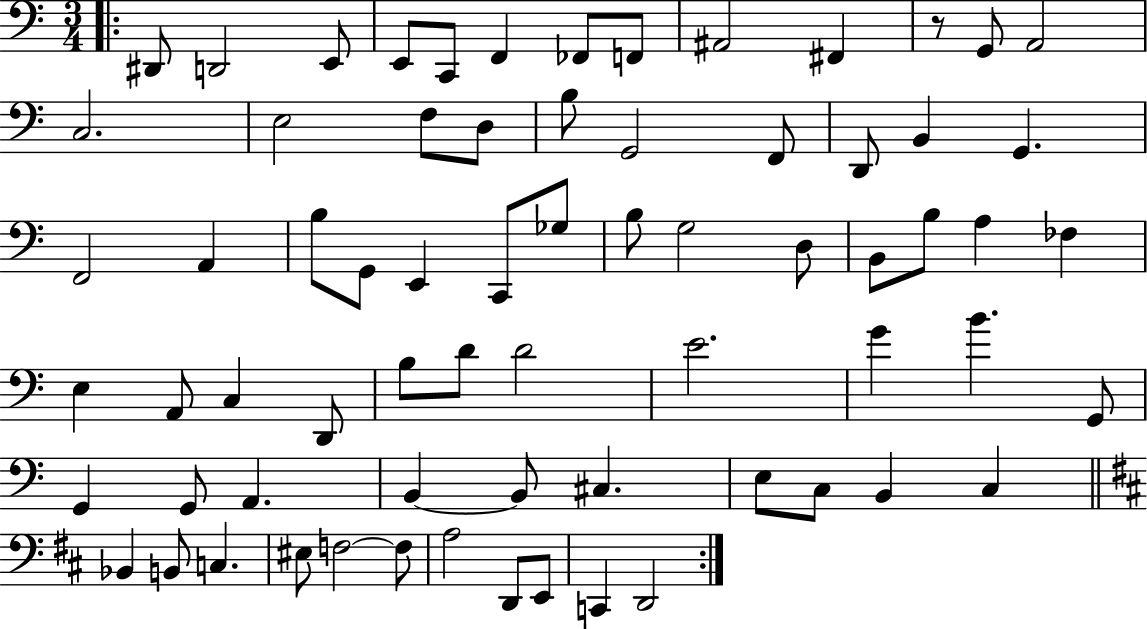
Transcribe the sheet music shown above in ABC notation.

X:1
T:
M:3/4
L:1/8
K:C clef=bass
|: ^D,, =D,,4 E,, | E,, C,, F,,2 _F,, =F,, | ^A,,4 ^F,,2 | z G,, A,,4 |
C,6 | E,4 F, D, | B, G,,4 F,, | D,, B,,2 G,,3 |
F,,4 A,,2 | B, G,, E,,2 C,, _G, | B, G,4 D, | B,, B, A,2 _F,2 |
E,2 A,, C,2 D,, | B, D D4 | E6 | G2 B3 G,, |
G,,2 G,, A,,3 | B,,2- B,, ^C,3 | E, C, B,,2 C,2 ||
K:D clef=bass
_B,,2 =B,, =C,3 | ^E, =F,4- =F, | A,4 D,, E,, | =C,,2 D,,4 :|